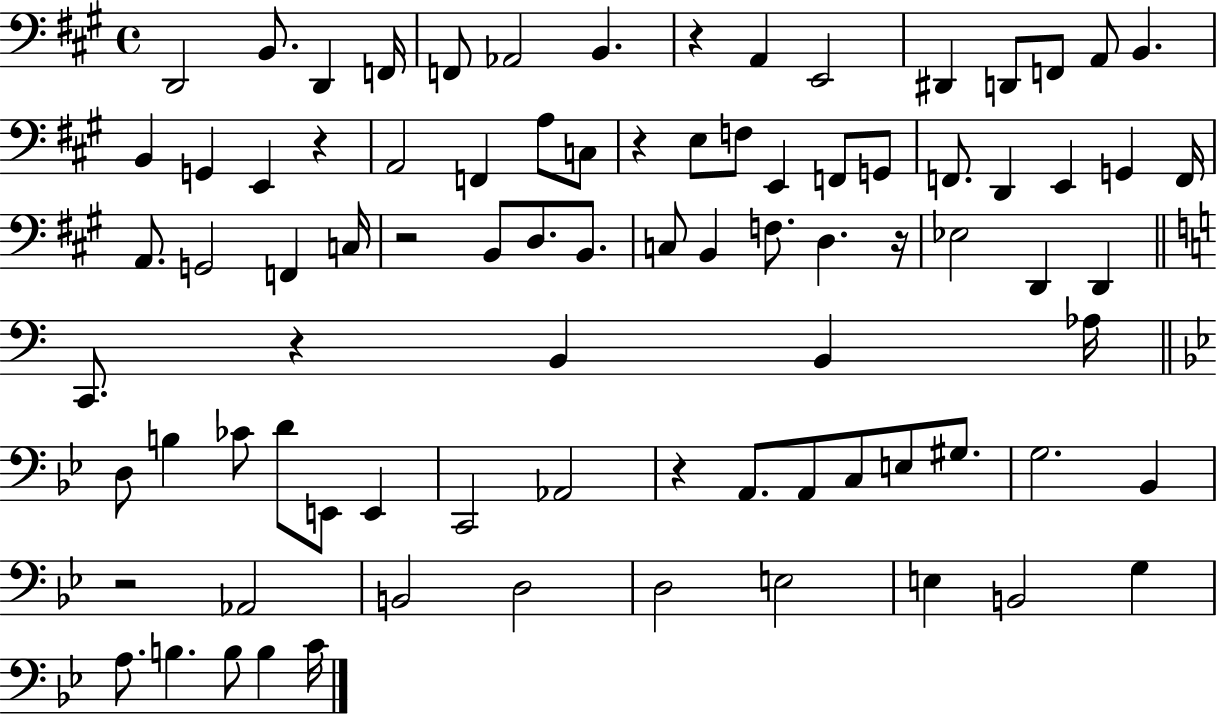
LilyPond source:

{
  \clef bass
  \time 4/4
  \defaultTimeSignature
  \key a \major
  d,2 b,8. d,4 f,16 | f,8 aes,2 b,4. | r4 a,4 e,2 | dis,4 d,8 f,8 a,8 b,4. | \break b,4 g,4 e,4 r4 | a,2 f,4 a8 c8 | r4 e8 f8 e,4 f,8 g,8 | f,8. d,4 e,4 g,4 f,16 | \break a,8. g,2 f,4 c16 | r2 b,8 d8. b,8. | c8 b,4 f8. d4. r16 | ees2 d,4 d,4 | \break \bar "||" \break \key c \major c,8. r4 b,4 b,4 aes16 | \bar "||" \break \key bes \major d8 b4 ces'8 d'8 e,8 e,4 | c,2 aes,2 | r4 a,8. a,8 c8 e8 gis8. | g2. bes,4 | \break r2 aes,2 | b,2 d2 | d2 e2 | e4 b,2 g4 | \break a8. b4. b8 b4 c'16 | \bar "|."
}